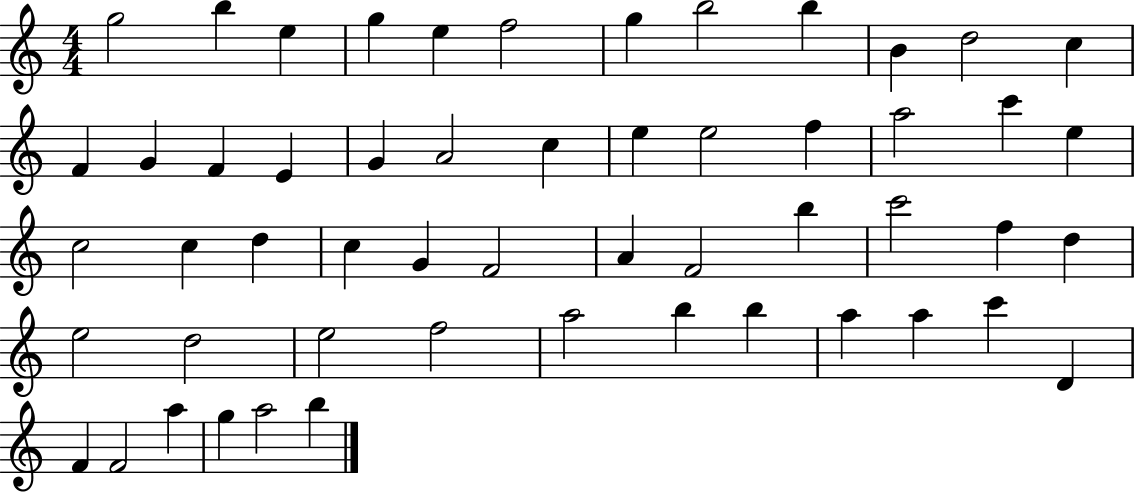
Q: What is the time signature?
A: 4/4